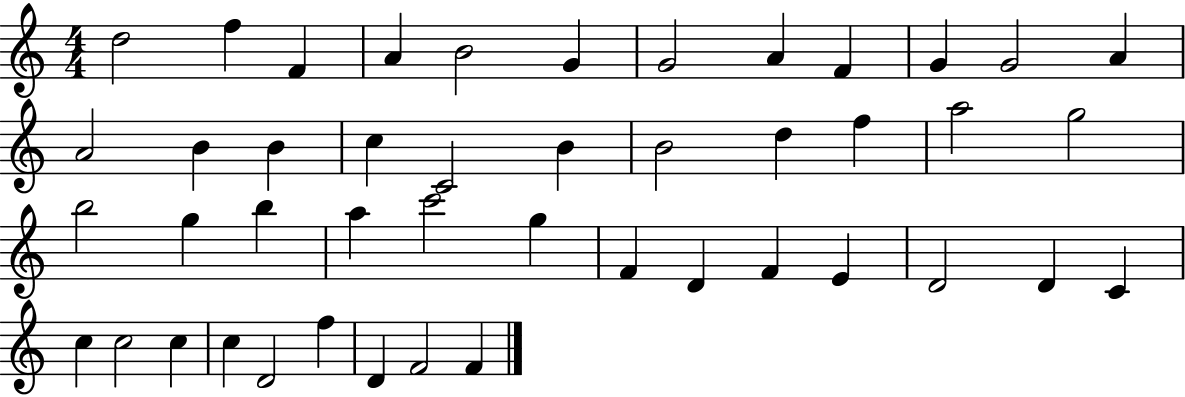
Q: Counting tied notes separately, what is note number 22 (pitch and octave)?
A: A5